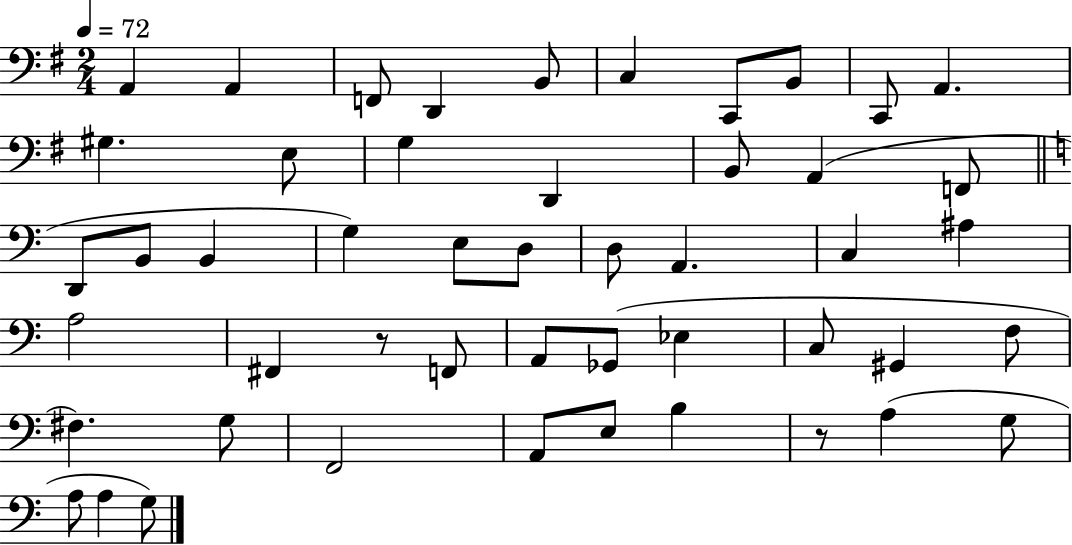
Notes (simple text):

A2/q A2/q F2/e D2/q B2/e C3/q C2/e B2/e C2/e A2/q. G#3/q. E3/e G3/q D2/q B2/e A2/q F2/e D2/e B2/e B2/q G3/q E3/e D3/e D3/e A2/q. C3/q A#3/q A3/h F#2/q R/e F2/e A2/e Gb2/e Eb3/q C3/e G#2/q F3/e F#3/q. G3/e F2/h A2/e E3/e B3/q R/e A3/q G3/e A3/e A3/q G3/e